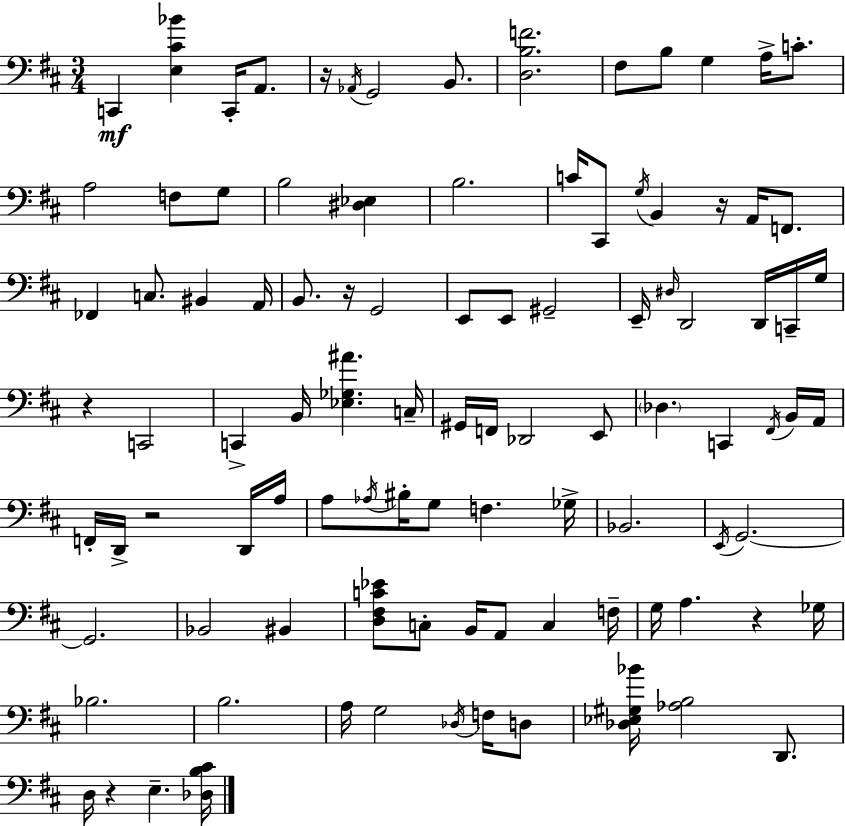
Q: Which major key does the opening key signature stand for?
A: D major